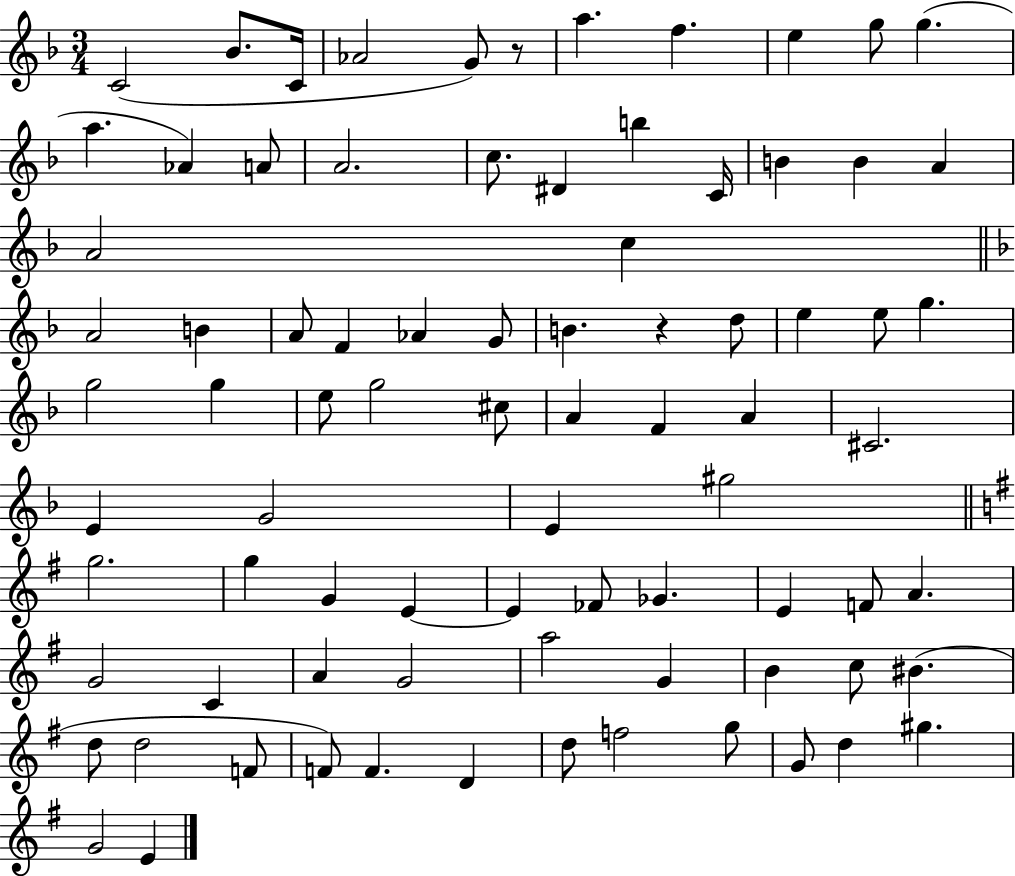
{
  \clef treble
  \numericTimeSignature
  \time 3/4
  \key f \major
  c'2( bes'8. c'16 | aes'2 g'8) r8 | a''4. f''4. | e''4 g''8 g''4.( | \break a''4. aes'4) a'8 | a'2. | c''8. dis'4 b''4 c'16 | b'4 b'4 a'4 | \break a'2 c''4 | \bar "||" \break \key f \major a'2 b'4 | a'8 f'4 aes'4 g'8 | b'4. r4 d''8 | e''4 e''8 g''4. | \break g''2 g''4 | e''8 g''2 cis''8 | a'4 f'4 a'4 | cis'2. | \break e'4 g'2 | e'4 gis''2 | \bar "||" \break \key e \minor g''2. | g''4 g'4 e'4~ | e'4 fes'8 ges'4. | e'4 f'8 a'4. | \break g'2 c'4 | a'4 g'2 | a''2 g'4 | b'4 c''8 bis'4.( | \break d''8 d''2 f'8 | f'8) f'4. d'4 | d''8 f''2 g''8 | g'8 d''4 gis''4. | \break g'2 e'4 | \bar "|."
}